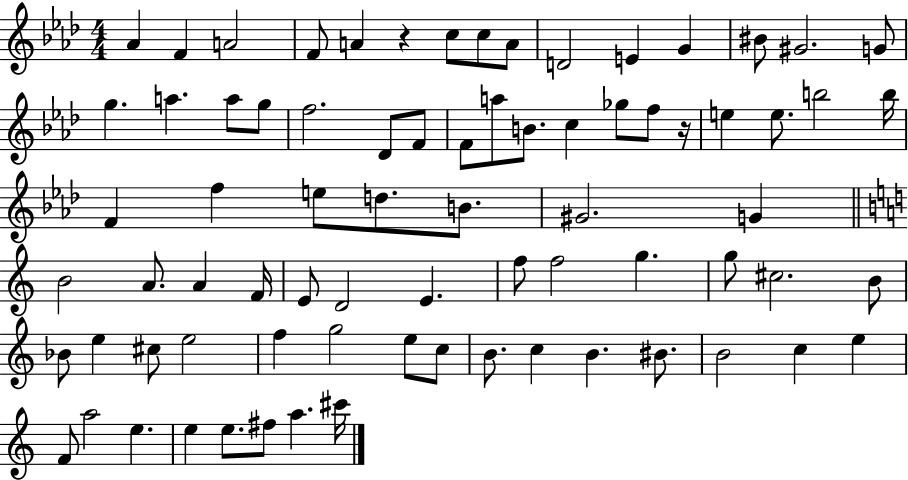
{
  \clef treble
  \numericTimeSignature
  \time 4/4
  \key aes \major
  aes'4 f'4 a'2 | f'8 a'4 r4 c''8 c''8 a'8 | d'2 e'4 g'4 | bis'8 gis'2. g'8 | \break g''4. a''4. a''8 g''8 | f''2. des'8 f'8 | f'8 a''8 b'8. c''4 ges''8 f''8 r16 | e''4 e''8. b''2 b''16 | \break f'4 f''4 e''8 d''8. b'8. | gis'2. g'4 | \bar "||" \break \key c \major b'2 a'8. a'4 f'16 | e'8 d'2 e'4. | f''8 f''2 g''4. | g''8 cis''2. b'8 | \break bes'8 e''4 cis''8 e''2 | f''4 g''2 e''8 c''8 | b'8. c''4 b'4. bis'8. | b'2 c''4 e''4 | \break f'8 a''2 e''4. | e''4 e''8. fis''8 a''4. cis'''16 | \bar "|."
}